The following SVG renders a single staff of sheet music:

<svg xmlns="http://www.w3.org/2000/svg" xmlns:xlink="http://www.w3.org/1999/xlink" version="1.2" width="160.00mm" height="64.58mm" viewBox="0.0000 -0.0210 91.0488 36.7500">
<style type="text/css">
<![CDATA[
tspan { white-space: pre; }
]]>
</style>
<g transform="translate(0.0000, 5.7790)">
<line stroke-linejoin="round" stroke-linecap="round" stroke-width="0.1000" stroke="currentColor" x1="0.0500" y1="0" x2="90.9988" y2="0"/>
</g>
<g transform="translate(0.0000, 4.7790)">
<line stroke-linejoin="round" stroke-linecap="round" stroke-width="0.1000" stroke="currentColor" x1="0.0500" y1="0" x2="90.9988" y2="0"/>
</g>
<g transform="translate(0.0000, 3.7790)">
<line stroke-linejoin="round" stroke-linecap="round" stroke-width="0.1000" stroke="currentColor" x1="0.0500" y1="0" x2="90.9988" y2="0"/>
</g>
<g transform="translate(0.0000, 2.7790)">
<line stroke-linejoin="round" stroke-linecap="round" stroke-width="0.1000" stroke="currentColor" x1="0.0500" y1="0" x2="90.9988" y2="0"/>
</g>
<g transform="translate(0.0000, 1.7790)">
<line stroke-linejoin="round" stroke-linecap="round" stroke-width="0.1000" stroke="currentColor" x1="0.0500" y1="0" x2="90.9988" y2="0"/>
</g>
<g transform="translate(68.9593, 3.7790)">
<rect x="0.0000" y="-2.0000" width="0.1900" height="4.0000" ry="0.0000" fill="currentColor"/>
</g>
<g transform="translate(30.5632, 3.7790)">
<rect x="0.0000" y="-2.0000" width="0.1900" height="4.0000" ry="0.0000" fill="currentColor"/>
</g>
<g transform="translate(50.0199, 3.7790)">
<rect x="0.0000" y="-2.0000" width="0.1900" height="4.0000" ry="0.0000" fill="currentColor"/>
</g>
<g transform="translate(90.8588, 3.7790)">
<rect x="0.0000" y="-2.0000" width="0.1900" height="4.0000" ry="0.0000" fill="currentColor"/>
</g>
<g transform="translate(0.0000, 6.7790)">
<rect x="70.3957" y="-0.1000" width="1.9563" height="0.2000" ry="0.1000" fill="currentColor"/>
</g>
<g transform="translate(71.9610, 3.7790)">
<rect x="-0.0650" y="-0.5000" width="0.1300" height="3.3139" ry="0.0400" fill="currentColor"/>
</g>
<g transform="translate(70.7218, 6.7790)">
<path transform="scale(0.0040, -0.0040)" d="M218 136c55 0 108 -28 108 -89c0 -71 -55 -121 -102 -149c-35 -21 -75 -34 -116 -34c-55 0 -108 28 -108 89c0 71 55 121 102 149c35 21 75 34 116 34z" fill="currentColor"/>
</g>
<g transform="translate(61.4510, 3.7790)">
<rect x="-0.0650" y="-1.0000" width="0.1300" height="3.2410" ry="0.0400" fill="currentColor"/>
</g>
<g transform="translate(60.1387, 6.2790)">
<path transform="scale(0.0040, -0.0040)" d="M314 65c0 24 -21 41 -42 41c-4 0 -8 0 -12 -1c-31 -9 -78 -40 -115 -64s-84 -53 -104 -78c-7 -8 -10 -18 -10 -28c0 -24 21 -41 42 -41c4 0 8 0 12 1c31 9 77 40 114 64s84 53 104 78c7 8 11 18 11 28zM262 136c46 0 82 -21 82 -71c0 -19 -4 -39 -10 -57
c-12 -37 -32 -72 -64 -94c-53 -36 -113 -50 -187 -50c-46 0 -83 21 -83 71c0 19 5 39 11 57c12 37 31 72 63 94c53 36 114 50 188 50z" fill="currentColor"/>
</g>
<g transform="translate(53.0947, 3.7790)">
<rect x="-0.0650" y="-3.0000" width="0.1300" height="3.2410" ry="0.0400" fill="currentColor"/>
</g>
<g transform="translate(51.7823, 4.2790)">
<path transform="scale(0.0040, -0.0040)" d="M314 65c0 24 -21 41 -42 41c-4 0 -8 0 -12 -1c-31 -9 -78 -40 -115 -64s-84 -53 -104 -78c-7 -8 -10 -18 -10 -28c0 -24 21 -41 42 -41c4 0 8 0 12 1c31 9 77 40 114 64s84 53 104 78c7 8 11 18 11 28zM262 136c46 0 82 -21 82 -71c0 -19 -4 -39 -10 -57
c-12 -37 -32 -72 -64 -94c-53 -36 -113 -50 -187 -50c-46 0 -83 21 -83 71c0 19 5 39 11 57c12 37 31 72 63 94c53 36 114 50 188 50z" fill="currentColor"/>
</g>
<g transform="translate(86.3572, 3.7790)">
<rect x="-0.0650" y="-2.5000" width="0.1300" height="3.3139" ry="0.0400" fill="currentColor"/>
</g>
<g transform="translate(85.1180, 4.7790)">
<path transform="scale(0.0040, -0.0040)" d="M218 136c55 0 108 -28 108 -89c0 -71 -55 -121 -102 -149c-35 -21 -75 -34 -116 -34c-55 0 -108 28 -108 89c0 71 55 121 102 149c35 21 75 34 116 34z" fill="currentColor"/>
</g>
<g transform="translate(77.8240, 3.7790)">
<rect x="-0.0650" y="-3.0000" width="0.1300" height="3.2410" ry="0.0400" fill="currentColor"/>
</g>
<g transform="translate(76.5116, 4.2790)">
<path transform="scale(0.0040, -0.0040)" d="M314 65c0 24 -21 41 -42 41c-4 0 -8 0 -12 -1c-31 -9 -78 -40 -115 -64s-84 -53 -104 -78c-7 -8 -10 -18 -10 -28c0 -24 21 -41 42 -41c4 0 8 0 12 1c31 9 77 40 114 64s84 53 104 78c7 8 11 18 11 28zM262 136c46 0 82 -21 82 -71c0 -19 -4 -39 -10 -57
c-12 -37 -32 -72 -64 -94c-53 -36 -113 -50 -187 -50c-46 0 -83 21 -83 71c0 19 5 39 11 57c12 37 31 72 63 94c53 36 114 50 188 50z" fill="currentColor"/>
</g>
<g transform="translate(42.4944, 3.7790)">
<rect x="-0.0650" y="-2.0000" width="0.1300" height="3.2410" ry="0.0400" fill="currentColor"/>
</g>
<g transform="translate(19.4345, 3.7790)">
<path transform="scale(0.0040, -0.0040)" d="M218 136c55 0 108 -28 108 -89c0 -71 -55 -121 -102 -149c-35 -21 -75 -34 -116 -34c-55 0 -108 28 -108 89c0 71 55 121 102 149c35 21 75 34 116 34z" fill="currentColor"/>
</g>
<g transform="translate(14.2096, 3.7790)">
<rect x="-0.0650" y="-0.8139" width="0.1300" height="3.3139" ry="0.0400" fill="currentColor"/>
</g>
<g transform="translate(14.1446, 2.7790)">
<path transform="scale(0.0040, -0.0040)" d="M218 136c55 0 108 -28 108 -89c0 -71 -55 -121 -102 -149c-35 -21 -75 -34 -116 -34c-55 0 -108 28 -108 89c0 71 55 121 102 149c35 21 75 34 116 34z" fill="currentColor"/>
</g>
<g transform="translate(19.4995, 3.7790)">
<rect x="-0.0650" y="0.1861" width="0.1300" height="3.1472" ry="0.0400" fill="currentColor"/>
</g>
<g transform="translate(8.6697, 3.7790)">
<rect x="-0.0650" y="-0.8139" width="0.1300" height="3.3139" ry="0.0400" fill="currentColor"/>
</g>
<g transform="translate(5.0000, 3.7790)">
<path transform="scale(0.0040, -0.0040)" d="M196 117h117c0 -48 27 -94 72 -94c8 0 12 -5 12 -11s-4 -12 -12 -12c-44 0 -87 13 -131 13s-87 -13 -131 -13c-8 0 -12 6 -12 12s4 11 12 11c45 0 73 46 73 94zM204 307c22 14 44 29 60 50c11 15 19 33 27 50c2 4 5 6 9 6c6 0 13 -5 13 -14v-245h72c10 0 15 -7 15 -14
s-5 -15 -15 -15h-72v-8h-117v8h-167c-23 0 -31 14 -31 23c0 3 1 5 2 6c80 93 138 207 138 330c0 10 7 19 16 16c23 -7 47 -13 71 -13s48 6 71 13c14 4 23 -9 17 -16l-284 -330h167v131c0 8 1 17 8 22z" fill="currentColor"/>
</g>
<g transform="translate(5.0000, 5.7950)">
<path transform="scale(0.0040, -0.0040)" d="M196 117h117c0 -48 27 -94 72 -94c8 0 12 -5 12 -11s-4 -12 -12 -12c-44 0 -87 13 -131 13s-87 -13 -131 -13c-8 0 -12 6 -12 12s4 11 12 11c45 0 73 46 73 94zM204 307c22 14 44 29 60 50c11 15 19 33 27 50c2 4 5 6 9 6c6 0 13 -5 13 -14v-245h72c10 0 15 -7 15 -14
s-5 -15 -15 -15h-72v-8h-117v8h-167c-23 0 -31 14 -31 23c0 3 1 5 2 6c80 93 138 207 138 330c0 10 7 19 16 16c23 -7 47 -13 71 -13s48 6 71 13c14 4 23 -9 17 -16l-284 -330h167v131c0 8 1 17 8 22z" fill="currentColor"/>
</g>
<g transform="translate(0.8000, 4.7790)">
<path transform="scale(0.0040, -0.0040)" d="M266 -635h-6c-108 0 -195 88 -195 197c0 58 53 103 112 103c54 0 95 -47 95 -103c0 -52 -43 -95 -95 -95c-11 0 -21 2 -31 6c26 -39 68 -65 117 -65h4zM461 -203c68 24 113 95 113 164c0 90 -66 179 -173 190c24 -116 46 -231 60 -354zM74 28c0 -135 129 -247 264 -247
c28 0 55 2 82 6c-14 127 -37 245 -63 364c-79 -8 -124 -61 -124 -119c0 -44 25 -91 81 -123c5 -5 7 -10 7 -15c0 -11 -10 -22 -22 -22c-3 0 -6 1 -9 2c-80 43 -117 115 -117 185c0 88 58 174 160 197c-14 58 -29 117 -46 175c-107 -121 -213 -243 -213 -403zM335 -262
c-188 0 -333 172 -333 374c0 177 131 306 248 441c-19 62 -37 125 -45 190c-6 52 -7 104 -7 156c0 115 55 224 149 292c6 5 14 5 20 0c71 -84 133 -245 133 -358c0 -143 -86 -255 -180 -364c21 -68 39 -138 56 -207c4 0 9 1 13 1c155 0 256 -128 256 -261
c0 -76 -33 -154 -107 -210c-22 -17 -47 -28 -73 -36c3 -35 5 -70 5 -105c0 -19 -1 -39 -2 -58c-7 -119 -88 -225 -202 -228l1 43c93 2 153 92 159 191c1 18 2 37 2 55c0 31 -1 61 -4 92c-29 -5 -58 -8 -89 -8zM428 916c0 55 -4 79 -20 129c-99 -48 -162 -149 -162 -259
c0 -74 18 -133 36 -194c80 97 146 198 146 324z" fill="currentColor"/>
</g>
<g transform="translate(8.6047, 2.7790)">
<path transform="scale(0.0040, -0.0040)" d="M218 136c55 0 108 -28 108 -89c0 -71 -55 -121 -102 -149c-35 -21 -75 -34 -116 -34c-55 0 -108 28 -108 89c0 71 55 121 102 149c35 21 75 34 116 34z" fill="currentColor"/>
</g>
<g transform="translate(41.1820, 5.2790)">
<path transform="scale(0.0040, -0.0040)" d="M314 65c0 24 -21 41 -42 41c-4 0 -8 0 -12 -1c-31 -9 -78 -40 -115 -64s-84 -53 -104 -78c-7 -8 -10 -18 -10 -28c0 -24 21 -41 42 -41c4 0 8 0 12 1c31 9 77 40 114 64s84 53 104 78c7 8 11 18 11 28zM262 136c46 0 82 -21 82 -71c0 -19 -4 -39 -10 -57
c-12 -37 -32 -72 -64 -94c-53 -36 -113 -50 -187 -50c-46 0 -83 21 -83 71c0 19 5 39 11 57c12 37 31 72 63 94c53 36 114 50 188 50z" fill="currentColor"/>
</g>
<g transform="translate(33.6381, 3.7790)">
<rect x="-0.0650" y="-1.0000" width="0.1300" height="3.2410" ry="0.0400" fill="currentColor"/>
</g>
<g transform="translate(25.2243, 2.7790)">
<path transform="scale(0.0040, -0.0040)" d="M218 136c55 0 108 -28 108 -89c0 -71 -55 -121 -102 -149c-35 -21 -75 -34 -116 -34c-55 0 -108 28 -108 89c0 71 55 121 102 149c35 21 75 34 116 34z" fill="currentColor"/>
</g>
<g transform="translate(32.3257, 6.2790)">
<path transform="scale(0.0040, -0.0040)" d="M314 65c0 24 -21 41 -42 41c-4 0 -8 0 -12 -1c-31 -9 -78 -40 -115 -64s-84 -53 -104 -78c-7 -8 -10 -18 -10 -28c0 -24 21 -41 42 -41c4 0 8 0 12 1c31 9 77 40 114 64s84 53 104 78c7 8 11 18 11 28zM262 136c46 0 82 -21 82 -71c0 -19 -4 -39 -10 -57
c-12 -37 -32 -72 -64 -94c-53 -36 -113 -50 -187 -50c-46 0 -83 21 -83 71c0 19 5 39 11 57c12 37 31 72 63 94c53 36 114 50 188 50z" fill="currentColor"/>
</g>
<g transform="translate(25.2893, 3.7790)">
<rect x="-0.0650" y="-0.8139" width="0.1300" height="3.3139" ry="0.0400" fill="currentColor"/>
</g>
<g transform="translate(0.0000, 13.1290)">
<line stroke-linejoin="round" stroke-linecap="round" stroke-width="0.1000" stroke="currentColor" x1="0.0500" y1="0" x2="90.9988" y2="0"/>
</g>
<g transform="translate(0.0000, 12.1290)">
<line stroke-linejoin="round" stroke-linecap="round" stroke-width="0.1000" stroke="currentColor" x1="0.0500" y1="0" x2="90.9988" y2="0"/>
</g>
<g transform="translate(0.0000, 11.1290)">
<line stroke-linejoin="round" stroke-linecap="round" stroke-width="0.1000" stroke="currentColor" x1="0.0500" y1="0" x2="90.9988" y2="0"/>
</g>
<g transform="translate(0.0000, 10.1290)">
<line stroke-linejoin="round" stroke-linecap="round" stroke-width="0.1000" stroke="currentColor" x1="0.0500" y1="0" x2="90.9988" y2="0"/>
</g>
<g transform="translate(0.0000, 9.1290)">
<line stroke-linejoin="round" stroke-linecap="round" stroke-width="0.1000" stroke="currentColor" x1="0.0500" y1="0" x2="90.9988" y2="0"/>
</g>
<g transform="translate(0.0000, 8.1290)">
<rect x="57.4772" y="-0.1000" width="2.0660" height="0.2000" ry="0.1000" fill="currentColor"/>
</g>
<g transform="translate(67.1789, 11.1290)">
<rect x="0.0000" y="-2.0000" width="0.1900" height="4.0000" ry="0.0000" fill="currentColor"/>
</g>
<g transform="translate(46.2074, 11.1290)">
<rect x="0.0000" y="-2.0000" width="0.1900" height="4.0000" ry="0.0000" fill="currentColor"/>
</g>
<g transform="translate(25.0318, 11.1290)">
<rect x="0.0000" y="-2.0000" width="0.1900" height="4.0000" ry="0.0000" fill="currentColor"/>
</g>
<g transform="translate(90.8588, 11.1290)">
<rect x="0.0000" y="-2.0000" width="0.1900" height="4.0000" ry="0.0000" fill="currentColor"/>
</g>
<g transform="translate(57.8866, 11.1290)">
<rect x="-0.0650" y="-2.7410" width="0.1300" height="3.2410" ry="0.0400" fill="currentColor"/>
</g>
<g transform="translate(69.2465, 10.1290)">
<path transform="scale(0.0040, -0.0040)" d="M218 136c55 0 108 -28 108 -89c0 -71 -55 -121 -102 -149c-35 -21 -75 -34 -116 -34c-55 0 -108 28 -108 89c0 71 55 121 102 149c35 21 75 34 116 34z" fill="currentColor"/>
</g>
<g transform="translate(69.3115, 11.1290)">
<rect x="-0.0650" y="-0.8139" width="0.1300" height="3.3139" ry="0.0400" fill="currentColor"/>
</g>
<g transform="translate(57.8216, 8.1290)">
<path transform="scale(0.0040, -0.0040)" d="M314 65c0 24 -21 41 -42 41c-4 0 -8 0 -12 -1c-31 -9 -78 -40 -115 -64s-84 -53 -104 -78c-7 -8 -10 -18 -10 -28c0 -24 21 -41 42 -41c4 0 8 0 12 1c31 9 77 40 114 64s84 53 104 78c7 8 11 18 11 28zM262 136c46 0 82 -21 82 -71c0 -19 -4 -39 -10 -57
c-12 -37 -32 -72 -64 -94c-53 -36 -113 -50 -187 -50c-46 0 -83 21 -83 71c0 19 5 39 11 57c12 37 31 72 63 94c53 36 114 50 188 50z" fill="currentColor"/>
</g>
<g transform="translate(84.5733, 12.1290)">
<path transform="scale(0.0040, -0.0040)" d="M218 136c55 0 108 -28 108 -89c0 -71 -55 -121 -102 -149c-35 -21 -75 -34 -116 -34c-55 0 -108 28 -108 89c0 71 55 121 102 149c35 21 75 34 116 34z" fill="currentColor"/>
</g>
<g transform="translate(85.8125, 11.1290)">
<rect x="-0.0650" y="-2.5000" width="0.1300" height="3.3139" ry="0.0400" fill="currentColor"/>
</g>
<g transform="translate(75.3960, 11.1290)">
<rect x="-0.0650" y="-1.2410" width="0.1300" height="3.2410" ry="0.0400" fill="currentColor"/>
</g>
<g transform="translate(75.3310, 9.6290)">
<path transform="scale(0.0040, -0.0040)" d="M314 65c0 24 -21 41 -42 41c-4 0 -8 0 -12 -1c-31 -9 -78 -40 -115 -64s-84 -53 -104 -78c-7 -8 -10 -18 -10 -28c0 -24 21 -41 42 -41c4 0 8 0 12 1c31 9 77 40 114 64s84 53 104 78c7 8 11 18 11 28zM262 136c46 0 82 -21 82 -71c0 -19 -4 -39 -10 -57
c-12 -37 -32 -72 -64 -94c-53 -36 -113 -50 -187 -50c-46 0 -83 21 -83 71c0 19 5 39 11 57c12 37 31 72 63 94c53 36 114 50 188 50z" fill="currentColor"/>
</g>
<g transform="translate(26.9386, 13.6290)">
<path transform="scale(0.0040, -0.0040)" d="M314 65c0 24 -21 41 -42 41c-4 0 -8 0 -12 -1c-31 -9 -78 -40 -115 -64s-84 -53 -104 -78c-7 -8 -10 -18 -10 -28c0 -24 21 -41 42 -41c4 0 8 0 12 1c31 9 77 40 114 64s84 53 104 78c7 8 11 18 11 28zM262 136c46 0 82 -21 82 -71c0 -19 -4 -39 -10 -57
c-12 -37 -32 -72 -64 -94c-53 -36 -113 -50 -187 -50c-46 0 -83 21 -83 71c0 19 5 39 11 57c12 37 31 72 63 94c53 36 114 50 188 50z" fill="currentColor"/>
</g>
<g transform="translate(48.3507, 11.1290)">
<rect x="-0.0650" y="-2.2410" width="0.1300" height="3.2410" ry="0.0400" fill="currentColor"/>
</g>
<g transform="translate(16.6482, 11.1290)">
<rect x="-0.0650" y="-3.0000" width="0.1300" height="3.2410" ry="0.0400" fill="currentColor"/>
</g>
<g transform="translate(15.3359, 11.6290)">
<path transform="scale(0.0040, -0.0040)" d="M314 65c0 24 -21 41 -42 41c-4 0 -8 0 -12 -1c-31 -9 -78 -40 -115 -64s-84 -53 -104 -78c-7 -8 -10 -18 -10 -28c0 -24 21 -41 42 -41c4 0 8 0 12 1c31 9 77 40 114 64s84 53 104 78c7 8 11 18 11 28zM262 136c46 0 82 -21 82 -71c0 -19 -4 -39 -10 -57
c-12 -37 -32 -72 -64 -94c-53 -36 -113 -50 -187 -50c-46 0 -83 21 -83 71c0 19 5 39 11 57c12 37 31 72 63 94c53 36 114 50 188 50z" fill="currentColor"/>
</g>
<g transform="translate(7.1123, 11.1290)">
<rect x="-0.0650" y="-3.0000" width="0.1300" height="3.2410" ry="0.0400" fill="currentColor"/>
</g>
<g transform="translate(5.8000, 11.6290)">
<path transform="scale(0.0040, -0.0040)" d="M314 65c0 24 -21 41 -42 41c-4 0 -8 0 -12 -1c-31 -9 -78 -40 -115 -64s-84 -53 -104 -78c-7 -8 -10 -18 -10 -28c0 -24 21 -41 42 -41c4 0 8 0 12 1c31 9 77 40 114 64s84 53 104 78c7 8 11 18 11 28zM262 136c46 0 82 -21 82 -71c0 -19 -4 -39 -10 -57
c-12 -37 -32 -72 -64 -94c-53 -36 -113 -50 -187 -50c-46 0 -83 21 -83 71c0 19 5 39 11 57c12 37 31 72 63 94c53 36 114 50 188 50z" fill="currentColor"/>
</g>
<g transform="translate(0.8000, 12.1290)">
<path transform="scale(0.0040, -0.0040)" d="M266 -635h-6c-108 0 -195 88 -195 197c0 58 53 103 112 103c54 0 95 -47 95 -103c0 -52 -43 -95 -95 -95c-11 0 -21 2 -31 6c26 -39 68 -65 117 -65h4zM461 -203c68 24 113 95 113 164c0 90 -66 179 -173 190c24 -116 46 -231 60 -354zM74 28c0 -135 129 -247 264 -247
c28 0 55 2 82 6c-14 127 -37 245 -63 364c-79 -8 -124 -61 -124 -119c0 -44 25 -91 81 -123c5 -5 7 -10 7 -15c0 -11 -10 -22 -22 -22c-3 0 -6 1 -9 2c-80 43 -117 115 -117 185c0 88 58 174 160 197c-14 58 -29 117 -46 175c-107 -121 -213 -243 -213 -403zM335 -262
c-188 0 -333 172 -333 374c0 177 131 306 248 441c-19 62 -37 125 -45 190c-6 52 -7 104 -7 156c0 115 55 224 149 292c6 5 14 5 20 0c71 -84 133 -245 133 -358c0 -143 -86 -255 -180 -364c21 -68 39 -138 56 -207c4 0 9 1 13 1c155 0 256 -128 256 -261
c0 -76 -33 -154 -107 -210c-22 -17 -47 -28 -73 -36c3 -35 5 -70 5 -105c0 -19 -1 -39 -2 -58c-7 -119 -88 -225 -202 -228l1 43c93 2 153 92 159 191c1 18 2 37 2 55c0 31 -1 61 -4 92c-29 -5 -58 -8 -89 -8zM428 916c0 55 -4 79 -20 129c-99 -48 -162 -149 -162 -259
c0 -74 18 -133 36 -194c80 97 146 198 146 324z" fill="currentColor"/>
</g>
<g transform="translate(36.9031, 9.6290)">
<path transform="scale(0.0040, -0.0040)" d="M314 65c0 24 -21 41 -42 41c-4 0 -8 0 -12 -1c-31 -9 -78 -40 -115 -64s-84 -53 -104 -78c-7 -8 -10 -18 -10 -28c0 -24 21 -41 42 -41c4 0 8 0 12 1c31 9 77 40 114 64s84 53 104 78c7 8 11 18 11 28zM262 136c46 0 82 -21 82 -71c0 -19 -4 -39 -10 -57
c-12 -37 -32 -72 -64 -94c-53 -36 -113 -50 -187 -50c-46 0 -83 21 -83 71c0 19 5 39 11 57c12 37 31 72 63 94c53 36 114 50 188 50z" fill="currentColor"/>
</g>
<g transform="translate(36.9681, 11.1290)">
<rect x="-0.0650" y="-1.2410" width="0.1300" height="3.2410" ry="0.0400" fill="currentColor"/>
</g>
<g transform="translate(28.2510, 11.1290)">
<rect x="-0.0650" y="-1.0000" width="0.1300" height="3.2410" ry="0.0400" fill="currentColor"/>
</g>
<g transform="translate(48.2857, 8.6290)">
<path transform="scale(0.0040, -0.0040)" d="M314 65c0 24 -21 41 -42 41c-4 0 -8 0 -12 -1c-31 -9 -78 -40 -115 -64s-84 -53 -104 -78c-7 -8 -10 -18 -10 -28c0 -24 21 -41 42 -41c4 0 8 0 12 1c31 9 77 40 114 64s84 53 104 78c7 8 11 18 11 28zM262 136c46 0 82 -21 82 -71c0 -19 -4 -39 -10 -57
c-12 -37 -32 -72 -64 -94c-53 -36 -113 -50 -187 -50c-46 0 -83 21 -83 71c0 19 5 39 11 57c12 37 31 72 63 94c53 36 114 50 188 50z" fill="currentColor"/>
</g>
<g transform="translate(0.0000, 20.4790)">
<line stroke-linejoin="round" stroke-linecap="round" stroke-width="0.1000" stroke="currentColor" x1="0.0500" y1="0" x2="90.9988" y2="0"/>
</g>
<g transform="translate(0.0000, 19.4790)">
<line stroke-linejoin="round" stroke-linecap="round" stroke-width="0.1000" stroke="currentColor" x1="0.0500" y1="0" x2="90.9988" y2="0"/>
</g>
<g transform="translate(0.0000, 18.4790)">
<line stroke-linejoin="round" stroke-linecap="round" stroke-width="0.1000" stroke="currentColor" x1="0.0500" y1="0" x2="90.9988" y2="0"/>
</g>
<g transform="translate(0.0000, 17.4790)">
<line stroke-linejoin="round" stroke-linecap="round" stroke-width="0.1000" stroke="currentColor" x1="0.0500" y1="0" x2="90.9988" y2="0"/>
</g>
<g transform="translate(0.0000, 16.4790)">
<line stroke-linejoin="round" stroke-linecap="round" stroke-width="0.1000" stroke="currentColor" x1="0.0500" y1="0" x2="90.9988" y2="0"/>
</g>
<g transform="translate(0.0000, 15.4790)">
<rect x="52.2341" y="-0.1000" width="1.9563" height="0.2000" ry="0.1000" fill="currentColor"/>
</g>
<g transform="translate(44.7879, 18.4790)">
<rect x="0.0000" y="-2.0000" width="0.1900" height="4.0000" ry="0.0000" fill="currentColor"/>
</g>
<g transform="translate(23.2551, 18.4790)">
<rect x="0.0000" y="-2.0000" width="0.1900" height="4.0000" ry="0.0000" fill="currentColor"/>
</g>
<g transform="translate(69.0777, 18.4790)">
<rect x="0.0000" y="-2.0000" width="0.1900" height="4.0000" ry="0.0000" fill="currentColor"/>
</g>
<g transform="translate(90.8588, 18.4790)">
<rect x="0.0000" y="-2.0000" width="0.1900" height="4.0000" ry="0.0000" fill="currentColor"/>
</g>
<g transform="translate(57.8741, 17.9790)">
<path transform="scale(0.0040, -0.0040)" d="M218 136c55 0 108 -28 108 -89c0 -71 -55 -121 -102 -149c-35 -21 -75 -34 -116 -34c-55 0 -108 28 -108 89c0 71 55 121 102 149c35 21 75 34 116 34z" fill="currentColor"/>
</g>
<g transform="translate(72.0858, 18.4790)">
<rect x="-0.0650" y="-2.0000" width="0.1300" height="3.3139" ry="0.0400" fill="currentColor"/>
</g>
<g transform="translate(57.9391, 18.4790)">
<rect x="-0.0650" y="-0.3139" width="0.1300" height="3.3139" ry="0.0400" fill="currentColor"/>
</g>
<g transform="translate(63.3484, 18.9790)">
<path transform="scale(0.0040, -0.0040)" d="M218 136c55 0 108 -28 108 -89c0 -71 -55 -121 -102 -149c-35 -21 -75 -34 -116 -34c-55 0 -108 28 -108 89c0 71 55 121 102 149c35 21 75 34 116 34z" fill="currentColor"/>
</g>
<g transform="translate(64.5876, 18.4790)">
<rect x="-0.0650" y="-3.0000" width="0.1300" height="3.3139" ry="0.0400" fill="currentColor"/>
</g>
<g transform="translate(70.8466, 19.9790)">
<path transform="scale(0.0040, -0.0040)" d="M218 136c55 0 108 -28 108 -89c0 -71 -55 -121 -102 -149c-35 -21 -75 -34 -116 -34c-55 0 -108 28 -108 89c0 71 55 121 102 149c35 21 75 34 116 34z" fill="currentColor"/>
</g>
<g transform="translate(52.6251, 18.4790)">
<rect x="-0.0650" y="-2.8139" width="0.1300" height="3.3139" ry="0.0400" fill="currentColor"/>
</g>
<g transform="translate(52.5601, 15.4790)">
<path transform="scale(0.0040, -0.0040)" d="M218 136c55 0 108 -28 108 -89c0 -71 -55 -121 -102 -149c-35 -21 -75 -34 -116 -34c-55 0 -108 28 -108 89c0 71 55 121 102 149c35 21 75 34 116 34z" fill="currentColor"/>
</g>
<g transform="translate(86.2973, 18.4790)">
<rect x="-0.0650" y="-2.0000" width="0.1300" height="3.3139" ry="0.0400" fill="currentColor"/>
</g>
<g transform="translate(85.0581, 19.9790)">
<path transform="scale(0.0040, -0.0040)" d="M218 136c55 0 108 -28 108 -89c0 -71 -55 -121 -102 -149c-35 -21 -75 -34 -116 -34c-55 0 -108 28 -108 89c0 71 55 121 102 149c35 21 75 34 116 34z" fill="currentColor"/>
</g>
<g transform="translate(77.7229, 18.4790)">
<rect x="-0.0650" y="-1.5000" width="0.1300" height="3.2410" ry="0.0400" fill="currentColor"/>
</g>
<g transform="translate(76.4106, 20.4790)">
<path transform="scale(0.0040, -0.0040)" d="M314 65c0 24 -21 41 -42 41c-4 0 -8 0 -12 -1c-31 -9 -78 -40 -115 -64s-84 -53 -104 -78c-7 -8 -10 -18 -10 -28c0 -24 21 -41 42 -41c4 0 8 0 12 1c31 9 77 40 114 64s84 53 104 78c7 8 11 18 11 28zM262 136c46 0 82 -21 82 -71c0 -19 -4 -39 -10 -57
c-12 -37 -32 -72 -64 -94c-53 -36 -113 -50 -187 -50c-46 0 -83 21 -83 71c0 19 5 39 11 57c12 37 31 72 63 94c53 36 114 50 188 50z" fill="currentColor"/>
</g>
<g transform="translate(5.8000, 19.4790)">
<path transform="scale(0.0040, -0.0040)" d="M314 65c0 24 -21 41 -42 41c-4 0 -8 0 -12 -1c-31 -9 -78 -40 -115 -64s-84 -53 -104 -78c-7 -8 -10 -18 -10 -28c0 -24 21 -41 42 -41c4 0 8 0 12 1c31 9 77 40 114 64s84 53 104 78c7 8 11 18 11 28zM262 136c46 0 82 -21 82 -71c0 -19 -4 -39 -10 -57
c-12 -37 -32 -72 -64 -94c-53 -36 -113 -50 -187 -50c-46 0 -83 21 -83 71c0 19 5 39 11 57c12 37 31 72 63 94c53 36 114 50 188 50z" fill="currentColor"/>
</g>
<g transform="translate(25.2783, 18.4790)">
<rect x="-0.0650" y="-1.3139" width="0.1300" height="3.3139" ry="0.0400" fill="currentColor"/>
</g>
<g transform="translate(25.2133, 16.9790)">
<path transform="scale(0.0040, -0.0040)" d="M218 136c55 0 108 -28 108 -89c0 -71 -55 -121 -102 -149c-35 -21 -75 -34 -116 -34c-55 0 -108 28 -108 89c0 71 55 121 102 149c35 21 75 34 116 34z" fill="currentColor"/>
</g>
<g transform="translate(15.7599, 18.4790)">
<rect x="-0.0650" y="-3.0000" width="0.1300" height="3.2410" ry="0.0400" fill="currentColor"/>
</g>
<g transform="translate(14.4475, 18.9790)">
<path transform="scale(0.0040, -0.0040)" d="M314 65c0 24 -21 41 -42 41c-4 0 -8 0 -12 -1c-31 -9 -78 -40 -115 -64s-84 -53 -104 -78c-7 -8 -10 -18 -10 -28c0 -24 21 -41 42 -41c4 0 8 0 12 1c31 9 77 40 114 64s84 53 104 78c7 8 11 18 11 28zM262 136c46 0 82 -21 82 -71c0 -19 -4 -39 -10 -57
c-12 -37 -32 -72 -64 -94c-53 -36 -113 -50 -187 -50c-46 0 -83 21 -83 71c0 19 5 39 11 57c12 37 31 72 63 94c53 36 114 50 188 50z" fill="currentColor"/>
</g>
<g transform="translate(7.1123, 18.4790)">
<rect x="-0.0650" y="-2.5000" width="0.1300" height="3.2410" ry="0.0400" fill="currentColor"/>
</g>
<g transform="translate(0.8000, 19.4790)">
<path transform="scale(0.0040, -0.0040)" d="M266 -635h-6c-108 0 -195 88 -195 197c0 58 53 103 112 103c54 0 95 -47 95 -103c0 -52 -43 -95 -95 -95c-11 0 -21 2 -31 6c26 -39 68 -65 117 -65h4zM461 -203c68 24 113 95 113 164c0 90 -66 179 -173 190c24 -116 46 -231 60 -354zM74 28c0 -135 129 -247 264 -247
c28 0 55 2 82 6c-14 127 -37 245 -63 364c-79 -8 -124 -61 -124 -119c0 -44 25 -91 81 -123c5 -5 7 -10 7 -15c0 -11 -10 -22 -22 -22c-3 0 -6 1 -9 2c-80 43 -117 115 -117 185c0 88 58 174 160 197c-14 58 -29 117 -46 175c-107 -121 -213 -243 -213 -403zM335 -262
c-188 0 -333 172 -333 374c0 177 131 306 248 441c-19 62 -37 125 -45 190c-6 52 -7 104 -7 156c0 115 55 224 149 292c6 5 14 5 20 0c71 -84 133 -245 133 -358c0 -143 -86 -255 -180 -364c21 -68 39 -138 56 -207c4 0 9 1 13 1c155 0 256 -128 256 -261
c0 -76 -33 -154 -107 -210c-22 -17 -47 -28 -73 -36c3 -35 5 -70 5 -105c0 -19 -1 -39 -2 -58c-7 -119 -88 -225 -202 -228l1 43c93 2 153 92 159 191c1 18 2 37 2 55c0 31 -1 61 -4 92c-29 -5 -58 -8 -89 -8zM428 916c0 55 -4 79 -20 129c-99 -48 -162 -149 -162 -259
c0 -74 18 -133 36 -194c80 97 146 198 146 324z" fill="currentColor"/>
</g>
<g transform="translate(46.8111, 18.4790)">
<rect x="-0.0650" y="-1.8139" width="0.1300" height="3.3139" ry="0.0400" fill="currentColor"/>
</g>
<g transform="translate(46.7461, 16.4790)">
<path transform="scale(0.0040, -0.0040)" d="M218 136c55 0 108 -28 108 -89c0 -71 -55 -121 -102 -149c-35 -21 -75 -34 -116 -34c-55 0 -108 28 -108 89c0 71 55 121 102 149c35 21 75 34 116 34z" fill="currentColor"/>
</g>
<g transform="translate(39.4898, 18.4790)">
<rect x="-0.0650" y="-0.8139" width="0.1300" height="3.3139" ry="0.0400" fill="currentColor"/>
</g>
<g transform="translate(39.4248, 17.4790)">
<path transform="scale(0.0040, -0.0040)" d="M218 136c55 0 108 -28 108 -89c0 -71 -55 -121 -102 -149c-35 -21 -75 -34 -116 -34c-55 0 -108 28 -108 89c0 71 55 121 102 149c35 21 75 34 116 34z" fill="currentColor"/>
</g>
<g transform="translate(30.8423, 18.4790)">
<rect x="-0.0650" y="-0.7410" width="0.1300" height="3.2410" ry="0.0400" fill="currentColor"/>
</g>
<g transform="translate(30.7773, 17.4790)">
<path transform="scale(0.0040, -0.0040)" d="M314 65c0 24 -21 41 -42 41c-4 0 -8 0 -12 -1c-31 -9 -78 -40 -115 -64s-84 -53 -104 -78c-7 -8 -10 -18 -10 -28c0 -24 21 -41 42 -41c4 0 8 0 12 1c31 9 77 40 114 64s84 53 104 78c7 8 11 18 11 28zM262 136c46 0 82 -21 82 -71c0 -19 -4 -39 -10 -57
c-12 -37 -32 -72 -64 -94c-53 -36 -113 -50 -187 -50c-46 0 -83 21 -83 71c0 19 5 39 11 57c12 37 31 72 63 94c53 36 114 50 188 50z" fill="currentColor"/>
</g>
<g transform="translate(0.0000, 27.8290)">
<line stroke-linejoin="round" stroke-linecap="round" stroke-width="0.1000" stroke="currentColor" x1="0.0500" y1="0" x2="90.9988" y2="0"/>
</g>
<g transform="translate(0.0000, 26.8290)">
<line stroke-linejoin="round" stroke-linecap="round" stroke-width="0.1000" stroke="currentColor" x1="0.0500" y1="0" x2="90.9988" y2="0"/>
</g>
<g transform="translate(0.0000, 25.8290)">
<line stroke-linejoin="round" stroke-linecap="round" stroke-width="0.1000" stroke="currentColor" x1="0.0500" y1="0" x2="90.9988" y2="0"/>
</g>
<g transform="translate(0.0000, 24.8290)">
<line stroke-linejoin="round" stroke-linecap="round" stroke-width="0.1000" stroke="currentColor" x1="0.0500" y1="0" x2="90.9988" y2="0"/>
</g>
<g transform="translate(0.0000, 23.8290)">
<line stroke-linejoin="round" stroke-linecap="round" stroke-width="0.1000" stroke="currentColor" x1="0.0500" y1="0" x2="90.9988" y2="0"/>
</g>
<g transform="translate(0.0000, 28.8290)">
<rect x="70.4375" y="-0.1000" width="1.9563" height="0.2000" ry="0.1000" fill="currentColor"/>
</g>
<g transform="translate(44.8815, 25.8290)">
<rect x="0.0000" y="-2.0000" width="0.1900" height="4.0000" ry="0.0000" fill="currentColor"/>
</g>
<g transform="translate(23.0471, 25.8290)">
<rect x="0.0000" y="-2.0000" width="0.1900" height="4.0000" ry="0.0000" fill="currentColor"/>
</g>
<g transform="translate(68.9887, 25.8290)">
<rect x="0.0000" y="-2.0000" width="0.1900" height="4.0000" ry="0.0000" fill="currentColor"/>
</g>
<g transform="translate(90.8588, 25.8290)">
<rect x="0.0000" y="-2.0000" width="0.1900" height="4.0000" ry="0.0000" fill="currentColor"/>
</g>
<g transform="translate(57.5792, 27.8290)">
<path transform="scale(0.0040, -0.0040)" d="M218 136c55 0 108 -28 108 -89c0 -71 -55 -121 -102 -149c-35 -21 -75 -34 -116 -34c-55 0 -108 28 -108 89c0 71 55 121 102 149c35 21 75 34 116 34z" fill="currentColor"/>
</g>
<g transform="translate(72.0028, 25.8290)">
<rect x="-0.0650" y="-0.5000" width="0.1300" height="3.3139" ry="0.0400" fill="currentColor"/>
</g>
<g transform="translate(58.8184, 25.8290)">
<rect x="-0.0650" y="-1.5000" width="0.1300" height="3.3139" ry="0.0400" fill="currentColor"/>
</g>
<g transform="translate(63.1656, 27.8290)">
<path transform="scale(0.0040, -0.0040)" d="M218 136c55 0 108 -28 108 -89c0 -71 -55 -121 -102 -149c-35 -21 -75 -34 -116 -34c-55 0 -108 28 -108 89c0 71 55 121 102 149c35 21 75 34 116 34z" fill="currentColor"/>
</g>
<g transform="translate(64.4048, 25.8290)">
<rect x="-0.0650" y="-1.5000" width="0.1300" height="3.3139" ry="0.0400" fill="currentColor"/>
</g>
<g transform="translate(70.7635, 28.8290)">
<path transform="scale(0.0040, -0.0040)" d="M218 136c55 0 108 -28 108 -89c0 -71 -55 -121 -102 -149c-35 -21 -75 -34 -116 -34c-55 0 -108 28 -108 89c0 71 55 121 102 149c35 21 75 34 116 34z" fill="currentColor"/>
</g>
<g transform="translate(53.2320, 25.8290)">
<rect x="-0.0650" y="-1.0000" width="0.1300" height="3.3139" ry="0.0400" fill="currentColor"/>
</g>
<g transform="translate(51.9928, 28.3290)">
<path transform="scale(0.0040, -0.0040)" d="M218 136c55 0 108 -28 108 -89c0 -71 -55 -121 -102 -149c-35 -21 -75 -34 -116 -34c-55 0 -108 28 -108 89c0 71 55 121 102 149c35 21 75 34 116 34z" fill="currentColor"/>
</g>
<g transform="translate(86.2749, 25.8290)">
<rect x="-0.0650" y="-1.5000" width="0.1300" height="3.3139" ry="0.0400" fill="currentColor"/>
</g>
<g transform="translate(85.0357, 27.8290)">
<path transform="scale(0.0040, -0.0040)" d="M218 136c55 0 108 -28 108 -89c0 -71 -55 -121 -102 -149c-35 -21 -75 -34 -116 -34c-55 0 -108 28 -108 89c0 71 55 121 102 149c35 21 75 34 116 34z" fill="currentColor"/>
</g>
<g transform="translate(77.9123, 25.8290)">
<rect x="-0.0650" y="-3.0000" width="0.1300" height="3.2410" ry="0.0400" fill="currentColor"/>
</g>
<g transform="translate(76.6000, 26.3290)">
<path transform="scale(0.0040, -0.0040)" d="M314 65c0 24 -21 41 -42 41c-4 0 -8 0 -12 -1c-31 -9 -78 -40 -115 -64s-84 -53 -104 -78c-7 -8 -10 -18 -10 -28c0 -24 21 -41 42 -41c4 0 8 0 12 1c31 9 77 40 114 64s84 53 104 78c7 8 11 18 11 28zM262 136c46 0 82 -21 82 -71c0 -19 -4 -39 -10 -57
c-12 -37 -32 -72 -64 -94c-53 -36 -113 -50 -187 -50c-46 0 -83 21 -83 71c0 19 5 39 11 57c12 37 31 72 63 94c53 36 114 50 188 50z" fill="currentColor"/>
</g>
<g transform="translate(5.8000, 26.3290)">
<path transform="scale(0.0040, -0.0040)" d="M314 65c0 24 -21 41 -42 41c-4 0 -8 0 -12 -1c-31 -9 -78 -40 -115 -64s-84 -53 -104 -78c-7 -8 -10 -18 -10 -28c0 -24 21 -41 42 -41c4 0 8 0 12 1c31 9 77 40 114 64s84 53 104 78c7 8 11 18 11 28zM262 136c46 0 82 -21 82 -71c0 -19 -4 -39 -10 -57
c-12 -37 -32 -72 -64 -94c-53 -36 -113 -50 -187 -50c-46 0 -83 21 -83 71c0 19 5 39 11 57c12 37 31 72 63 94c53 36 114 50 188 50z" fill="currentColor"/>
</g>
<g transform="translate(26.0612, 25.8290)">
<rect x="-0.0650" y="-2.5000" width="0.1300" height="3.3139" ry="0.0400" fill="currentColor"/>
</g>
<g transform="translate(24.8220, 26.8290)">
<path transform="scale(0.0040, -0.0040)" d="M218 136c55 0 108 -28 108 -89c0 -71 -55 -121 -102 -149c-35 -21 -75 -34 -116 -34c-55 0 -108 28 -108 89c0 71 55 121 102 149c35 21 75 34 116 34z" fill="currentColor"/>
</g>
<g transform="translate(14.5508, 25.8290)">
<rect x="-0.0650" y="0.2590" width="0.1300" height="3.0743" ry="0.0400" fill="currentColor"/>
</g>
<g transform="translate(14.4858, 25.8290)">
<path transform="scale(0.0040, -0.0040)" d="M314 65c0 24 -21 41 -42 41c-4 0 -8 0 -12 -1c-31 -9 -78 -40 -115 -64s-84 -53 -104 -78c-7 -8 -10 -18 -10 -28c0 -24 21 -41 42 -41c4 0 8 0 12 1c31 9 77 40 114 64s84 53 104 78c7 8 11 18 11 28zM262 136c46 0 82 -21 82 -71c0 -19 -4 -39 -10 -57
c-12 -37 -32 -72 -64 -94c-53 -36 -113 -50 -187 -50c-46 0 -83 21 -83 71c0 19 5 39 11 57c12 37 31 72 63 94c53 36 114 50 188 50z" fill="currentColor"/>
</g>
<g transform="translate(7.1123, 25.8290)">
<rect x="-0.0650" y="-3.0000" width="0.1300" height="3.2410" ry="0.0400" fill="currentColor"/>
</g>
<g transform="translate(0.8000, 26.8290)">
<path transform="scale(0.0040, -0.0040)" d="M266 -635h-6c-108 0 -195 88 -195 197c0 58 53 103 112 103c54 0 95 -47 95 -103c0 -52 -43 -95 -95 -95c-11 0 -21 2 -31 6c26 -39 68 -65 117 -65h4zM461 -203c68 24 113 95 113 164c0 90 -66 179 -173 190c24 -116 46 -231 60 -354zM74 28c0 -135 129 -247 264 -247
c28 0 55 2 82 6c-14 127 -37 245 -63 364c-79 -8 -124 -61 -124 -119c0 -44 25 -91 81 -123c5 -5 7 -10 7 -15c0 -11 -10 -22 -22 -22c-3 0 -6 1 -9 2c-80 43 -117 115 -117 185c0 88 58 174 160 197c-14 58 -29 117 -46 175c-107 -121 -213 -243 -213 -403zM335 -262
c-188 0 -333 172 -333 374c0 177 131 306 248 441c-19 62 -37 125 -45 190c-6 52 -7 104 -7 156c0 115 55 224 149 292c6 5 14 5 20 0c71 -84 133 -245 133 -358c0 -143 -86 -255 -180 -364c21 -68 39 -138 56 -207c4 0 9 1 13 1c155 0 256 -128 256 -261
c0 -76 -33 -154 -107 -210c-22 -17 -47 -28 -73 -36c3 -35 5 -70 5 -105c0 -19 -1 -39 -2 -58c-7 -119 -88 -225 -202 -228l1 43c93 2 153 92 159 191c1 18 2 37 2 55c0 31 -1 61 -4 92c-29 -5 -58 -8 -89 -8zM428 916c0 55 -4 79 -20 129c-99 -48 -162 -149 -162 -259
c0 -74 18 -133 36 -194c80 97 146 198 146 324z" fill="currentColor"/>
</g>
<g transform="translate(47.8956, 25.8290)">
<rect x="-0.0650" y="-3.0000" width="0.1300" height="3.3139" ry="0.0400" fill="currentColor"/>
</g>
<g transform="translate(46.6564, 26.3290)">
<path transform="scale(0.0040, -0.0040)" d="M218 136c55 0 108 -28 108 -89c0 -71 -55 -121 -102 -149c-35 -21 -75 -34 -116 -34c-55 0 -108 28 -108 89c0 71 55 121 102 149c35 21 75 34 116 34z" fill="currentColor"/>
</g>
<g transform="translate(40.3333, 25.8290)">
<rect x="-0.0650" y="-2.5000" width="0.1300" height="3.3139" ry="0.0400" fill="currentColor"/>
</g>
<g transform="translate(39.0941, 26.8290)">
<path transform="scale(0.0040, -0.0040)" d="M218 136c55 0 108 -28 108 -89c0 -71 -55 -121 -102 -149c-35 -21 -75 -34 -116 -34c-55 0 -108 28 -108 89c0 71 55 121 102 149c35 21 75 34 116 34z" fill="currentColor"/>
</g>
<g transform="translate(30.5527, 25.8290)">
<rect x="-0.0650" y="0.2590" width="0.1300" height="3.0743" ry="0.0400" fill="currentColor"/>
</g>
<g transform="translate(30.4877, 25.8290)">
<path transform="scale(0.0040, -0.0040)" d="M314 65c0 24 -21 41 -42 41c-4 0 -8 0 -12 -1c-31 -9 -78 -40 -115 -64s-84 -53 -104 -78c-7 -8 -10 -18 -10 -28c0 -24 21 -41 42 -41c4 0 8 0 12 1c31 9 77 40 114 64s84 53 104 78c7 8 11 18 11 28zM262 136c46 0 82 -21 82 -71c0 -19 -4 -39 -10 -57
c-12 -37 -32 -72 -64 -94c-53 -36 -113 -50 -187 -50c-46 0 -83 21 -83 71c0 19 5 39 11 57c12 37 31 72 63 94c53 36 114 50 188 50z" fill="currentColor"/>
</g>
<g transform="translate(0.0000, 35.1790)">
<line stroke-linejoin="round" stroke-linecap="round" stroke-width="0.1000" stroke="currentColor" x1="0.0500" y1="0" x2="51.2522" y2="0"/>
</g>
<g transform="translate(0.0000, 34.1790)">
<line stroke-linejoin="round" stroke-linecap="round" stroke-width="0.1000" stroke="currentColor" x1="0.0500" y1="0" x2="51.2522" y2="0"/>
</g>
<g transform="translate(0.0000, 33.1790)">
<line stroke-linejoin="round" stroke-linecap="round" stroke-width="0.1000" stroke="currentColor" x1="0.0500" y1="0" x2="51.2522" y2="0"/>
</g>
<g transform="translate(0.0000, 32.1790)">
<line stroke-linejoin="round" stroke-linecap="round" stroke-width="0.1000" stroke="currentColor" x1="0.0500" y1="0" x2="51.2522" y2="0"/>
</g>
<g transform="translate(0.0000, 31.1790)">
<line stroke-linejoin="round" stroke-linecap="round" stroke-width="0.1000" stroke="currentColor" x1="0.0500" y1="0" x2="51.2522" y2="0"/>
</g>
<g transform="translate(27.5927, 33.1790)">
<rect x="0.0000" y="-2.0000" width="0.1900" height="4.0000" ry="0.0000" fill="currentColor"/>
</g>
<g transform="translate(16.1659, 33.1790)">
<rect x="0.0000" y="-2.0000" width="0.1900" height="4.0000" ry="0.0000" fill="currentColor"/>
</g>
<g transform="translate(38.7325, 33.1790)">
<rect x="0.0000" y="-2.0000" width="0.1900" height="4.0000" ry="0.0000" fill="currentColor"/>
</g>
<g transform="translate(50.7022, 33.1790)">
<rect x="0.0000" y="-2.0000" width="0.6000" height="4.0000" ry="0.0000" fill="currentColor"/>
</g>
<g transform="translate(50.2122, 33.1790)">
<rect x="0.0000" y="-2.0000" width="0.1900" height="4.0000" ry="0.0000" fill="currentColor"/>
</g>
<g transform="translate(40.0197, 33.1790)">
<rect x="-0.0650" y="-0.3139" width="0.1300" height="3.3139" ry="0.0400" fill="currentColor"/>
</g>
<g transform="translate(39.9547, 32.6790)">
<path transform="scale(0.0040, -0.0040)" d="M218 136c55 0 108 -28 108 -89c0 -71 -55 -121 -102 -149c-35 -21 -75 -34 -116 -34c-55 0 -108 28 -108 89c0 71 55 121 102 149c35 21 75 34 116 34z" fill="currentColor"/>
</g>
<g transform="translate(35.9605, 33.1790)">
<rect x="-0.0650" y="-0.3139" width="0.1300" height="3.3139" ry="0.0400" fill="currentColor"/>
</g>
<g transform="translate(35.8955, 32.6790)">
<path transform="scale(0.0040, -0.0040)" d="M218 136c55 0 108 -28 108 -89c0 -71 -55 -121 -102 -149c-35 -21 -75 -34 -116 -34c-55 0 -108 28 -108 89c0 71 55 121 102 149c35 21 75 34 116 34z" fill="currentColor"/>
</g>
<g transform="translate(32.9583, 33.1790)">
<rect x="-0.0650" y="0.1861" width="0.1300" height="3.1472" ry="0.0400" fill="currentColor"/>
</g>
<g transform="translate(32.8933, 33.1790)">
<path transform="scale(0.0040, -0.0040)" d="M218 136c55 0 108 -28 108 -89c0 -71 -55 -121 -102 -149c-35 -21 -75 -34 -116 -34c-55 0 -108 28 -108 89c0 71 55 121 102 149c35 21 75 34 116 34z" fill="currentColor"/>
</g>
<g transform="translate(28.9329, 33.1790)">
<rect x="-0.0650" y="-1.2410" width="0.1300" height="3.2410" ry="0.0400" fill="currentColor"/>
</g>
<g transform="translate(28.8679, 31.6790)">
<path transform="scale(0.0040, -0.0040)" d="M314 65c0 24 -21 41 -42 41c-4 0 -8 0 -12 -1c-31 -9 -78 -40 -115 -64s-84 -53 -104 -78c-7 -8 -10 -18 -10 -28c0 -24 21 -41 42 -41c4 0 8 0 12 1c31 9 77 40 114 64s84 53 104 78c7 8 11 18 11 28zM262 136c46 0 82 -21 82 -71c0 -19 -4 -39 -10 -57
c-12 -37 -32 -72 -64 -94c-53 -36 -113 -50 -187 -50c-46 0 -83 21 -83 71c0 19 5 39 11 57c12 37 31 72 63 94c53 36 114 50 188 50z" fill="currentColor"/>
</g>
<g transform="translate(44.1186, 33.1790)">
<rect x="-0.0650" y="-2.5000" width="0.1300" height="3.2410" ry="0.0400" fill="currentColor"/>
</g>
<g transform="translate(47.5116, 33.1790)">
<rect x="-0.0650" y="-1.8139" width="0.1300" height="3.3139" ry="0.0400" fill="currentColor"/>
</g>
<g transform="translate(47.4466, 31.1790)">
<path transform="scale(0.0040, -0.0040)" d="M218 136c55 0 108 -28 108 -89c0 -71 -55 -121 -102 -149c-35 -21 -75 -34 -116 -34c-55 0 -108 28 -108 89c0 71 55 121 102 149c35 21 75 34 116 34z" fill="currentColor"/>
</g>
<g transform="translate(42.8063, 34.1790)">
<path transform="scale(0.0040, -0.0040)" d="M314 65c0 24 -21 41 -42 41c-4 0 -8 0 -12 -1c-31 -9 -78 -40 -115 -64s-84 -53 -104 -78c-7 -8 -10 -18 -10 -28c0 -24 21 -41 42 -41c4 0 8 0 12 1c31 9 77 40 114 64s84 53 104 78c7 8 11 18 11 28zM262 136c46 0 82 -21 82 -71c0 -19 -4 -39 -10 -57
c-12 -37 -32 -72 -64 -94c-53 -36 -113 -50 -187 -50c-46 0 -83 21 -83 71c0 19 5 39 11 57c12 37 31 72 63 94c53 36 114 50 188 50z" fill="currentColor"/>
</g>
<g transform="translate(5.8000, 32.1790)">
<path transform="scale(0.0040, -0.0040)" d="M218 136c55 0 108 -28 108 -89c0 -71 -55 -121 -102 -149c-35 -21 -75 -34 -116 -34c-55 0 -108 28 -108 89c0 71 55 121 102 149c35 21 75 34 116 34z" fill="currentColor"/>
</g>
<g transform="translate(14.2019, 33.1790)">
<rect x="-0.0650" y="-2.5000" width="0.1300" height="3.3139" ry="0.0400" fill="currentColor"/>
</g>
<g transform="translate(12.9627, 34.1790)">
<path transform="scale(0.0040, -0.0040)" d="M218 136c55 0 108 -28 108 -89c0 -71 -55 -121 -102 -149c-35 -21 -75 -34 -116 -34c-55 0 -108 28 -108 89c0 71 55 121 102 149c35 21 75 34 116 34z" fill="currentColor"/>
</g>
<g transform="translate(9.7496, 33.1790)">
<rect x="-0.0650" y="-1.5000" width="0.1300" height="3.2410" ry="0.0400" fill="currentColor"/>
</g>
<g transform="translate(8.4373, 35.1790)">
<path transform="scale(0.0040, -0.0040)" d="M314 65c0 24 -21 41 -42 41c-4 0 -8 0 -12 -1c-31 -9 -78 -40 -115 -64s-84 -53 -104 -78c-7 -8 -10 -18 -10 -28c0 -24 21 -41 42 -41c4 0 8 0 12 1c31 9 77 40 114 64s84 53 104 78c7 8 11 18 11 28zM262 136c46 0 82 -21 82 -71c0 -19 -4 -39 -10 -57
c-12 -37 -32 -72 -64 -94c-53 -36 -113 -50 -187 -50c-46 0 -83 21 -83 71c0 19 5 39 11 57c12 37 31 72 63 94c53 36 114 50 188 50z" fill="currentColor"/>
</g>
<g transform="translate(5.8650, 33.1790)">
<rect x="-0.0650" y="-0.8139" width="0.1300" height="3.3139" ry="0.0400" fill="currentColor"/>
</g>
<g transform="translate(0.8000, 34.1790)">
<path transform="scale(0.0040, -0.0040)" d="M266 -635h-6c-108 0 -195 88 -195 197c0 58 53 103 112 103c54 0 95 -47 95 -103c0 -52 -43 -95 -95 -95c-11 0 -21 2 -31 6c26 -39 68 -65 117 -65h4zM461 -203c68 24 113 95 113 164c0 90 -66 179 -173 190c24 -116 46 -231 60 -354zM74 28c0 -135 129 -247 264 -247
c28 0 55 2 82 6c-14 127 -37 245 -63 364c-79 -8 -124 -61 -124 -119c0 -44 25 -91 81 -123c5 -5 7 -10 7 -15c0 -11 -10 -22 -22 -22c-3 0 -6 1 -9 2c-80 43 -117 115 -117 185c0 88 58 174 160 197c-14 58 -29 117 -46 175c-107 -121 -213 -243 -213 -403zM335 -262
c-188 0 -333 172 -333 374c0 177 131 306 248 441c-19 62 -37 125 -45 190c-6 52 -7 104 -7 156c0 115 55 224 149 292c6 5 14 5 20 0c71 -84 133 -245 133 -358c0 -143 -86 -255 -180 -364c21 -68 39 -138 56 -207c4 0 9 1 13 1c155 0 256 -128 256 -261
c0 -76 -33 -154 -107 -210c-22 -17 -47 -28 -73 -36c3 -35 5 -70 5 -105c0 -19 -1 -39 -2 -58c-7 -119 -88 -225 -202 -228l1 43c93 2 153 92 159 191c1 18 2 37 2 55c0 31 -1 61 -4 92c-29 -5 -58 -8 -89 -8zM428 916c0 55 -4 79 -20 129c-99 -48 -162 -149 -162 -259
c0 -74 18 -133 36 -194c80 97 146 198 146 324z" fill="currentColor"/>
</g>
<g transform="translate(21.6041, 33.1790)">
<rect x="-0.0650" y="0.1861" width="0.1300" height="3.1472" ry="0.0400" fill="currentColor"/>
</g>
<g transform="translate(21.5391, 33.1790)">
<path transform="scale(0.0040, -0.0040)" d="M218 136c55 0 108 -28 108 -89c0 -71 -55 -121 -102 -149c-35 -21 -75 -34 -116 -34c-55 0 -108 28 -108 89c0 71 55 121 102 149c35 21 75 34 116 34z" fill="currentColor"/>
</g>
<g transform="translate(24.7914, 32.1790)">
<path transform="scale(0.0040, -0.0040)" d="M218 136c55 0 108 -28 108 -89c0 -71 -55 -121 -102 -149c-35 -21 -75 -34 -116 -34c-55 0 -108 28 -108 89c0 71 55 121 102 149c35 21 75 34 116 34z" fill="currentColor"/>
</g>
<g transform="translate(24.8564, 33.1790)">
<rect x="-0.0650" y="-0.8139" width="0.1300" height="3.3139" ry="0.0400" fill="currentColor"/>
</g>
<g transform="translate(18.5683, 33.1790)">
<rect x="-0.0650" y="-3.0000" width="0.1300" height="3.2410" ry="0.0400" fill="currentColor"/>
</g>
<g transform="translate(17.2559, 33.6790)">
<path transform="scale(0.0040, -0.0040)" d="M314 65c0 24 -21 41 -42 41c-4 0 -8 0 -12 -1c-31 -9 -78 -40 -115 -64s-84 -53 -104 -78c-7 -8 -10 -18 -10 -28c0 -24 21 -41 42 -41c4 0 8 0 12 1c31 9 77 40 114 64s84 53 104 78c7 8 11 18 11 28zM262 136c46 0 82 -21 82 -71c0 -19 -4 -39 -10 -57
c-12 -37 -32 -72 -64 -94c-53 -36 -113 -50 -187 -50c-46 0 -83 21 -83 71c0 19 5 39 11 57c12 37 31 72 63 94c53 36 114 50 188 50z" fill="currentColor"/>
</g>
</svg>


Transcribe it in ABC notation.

X:1
T:
M:4/4
L:1/8
K:C
d2 d2 B2 d2 | D4 F4 | A4 D4 | C2 A4 G2 |
A4 A4 | D4 e4 | g4 a4 | d2 e4 G2 |
G4 A4 | e2 d4 d2 | f2 a2 c2 A2 | F2 E4 F2 |
A4 B4 | G2 B4 G2 | A2 D2 E2 E2 | C2 A4 E2 |
d2 E4 G2 | A4 B2 d2 | e4 B2 c2 | c2 G4 f2 |]